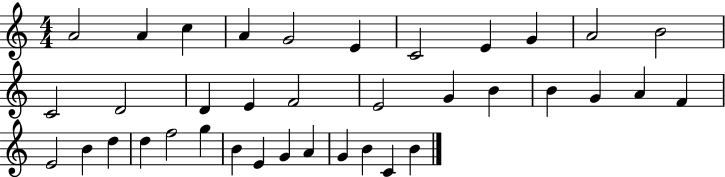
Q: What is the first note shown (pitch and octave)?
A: A4